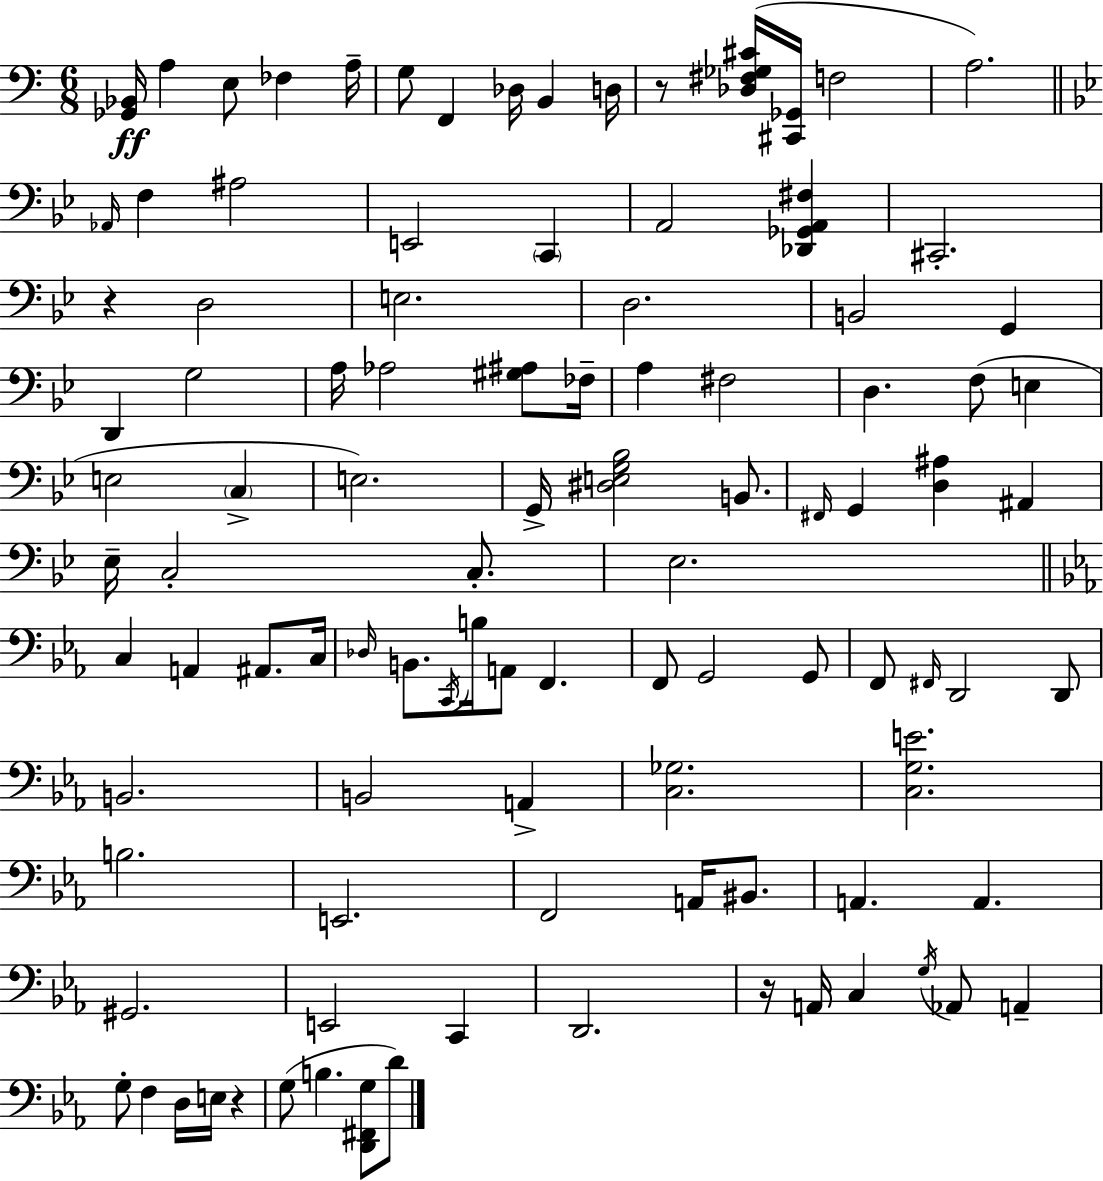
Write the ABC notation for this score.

X:1
T:
M:6/8
L:1/8
K:Am clef=bass
!ff![_G,,_B,,]/2 A,2 E, _F,2 !tenuto!A,/2 | G, F,,2 _D,/2 B,,2 =D,/2 | z ([_D,^F,_G,^C]/2 [^C,,_G,,]/2 =F,4 | A,6) ||
K:Bb clef=bass
{_A,,/2} F,2 ^A,4 | =E,,4 C,,2 | A,,4 [_D,,_G,,A,,^F,]2 | .^C,,6 |
z2 D,4 | =E,6 | D,6 | =B,,4 G,,2 |
D,,2 G,4 | A,/2 _A,4 [^G,^A,] !tenuto!_F,/2 | A,2 ^F,4 | D,3 (F, =E,2 |
=E,4 !accent!C,2 | =E,6) | !accent!G,,/2 [^D,=E,G,B,]4 =B,,3/2 | {^F,,/2} G,,2 [D,^A,]2 ^A,,2 |
!tenuto!E,/2 .C,4 .C,3/2 | E,6 ||
K:Eb clef=bass
C,2 =A,,2 ^A,,3/2 C,/2 | {_D,/2} =B,,3/2 {/C,,/2} =B,/2 =A,, F,,3 | F,, G,,4 G,, | F,, {^F,,/2} D,,4 D,, |
=B,,6 | =B,,4 !accent!=A,,2 | [C,_G,]6 | [C,G,=E]6 |
=B,6 | =E,,6 | F,,4 =A,,/2 ^B,,3/2 | =A,,3 =A,,3 |
^G,,6 | =E,,4 C,,2 | D,,6 | z/2 =A,,/2 C,2 {/G,/2} _A,, !tenuto!=A,,2 |
.G, F,2 D,/2 =E,/2 z2 | (G, =B,3 [D,,^F,,G,] D) |]